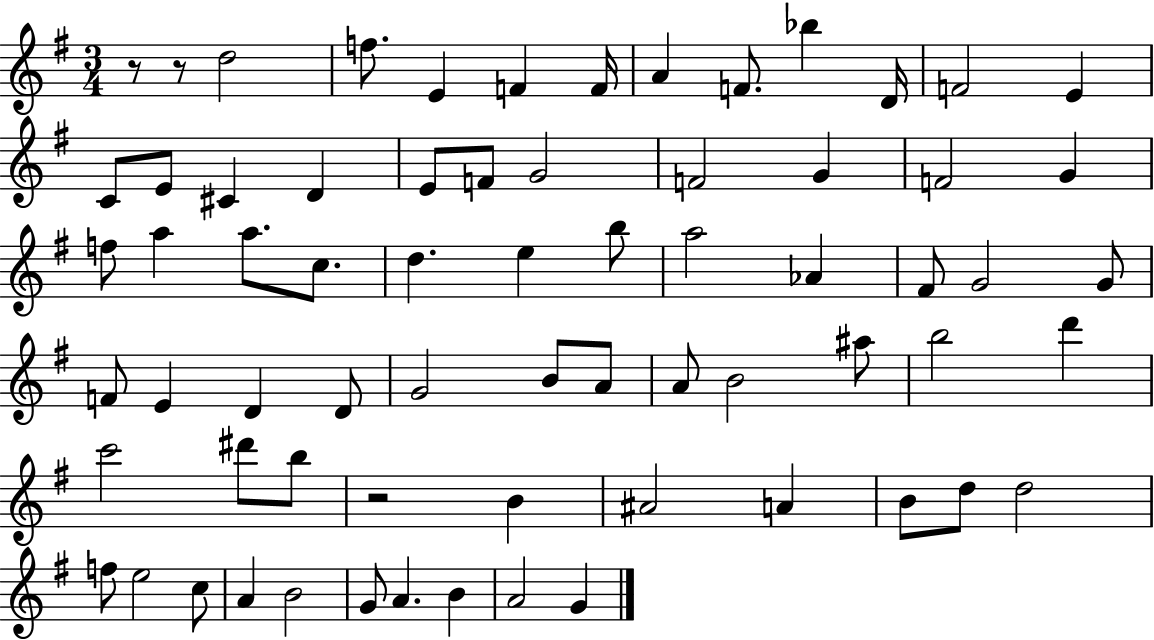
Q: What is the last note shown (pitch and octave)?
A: G4